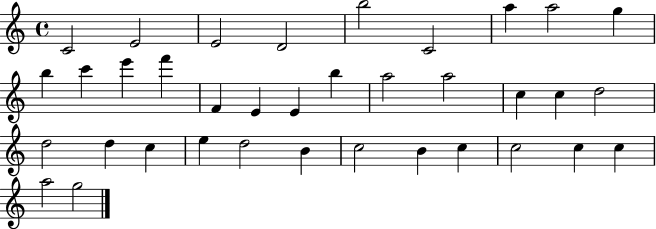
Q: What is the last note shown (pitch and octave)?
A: G5